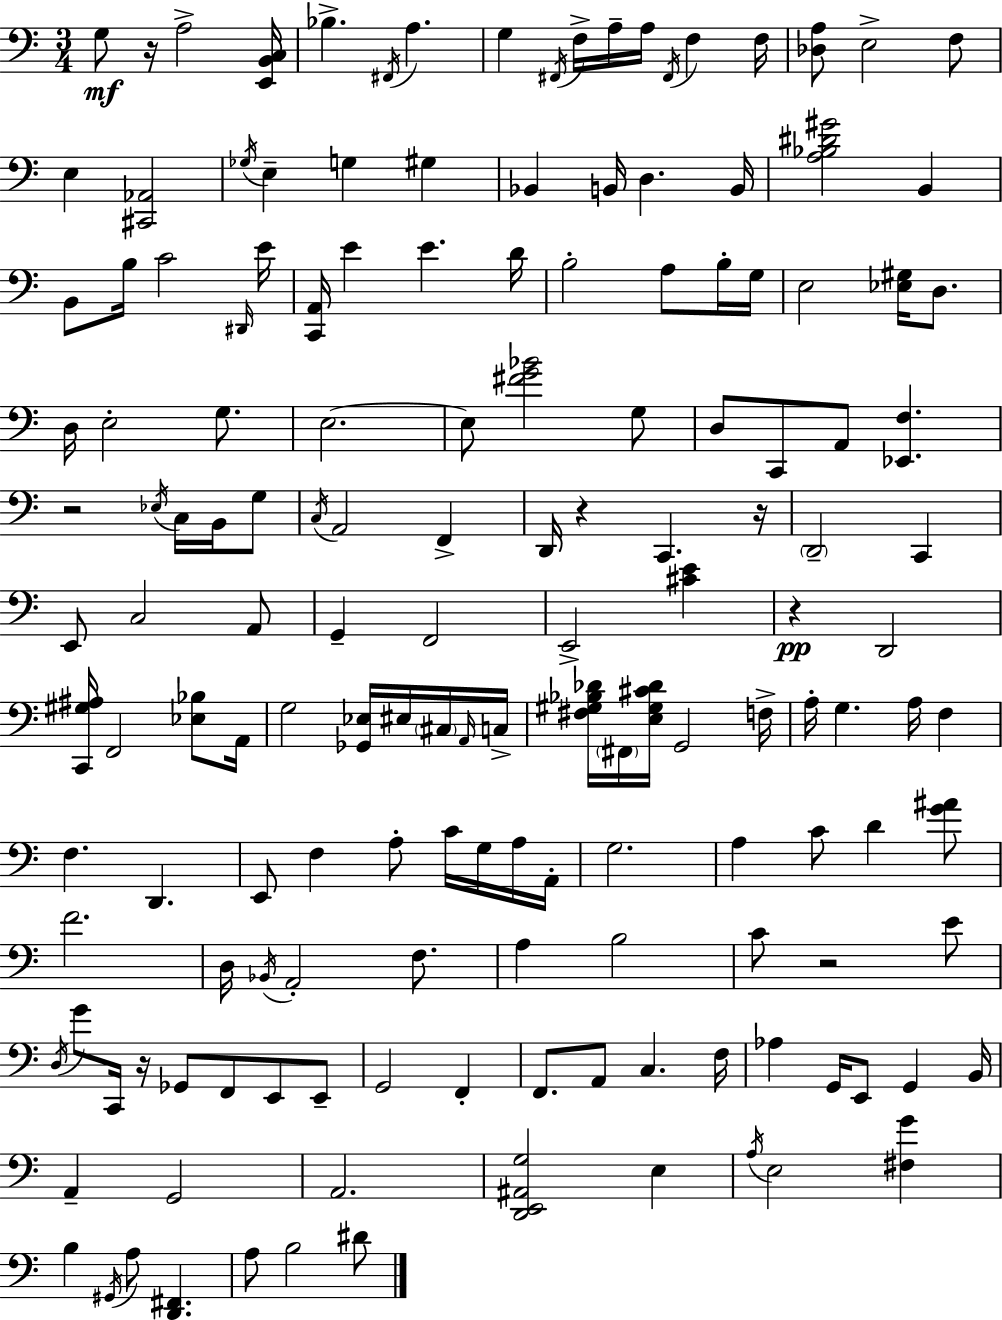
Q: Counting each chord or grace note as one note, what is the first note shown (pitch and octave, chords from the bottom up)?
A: G3